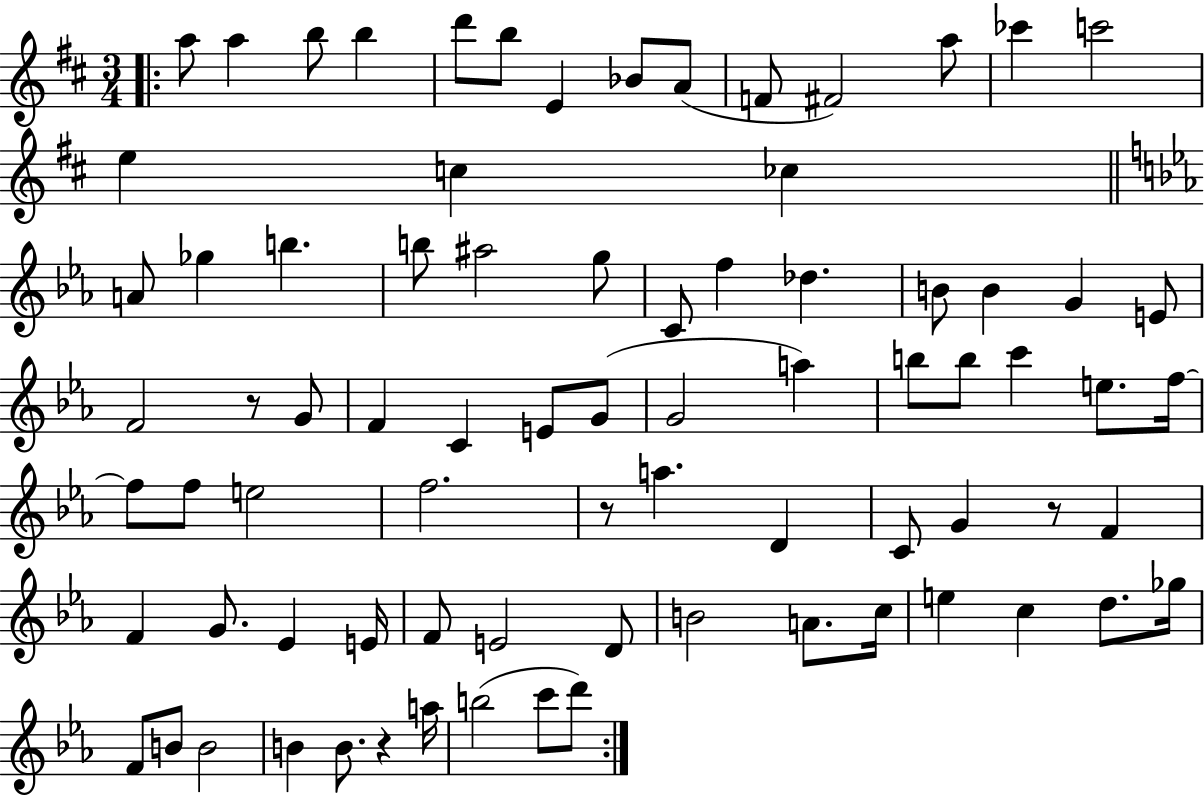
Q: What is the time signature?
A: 3/4